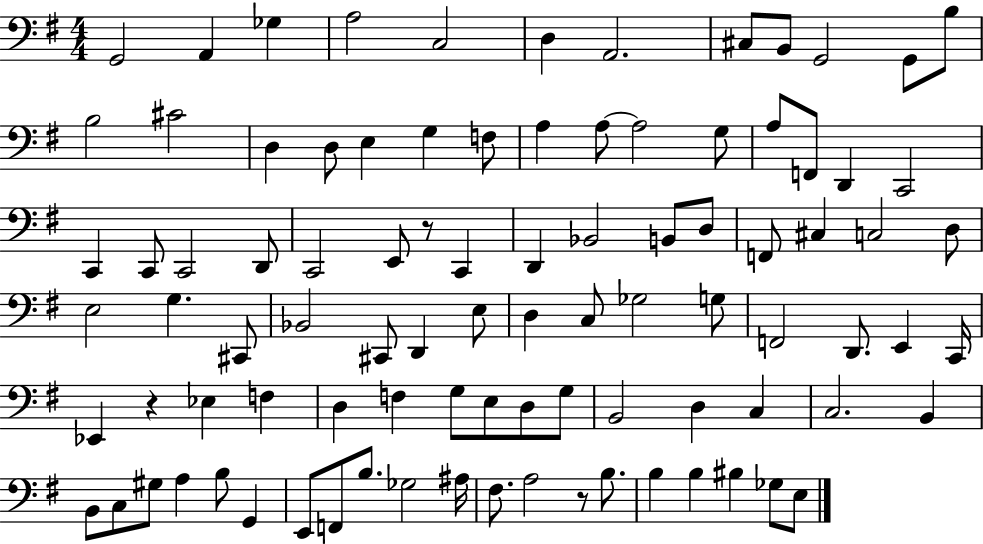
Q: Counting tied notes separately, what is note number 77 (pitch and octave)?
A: G2